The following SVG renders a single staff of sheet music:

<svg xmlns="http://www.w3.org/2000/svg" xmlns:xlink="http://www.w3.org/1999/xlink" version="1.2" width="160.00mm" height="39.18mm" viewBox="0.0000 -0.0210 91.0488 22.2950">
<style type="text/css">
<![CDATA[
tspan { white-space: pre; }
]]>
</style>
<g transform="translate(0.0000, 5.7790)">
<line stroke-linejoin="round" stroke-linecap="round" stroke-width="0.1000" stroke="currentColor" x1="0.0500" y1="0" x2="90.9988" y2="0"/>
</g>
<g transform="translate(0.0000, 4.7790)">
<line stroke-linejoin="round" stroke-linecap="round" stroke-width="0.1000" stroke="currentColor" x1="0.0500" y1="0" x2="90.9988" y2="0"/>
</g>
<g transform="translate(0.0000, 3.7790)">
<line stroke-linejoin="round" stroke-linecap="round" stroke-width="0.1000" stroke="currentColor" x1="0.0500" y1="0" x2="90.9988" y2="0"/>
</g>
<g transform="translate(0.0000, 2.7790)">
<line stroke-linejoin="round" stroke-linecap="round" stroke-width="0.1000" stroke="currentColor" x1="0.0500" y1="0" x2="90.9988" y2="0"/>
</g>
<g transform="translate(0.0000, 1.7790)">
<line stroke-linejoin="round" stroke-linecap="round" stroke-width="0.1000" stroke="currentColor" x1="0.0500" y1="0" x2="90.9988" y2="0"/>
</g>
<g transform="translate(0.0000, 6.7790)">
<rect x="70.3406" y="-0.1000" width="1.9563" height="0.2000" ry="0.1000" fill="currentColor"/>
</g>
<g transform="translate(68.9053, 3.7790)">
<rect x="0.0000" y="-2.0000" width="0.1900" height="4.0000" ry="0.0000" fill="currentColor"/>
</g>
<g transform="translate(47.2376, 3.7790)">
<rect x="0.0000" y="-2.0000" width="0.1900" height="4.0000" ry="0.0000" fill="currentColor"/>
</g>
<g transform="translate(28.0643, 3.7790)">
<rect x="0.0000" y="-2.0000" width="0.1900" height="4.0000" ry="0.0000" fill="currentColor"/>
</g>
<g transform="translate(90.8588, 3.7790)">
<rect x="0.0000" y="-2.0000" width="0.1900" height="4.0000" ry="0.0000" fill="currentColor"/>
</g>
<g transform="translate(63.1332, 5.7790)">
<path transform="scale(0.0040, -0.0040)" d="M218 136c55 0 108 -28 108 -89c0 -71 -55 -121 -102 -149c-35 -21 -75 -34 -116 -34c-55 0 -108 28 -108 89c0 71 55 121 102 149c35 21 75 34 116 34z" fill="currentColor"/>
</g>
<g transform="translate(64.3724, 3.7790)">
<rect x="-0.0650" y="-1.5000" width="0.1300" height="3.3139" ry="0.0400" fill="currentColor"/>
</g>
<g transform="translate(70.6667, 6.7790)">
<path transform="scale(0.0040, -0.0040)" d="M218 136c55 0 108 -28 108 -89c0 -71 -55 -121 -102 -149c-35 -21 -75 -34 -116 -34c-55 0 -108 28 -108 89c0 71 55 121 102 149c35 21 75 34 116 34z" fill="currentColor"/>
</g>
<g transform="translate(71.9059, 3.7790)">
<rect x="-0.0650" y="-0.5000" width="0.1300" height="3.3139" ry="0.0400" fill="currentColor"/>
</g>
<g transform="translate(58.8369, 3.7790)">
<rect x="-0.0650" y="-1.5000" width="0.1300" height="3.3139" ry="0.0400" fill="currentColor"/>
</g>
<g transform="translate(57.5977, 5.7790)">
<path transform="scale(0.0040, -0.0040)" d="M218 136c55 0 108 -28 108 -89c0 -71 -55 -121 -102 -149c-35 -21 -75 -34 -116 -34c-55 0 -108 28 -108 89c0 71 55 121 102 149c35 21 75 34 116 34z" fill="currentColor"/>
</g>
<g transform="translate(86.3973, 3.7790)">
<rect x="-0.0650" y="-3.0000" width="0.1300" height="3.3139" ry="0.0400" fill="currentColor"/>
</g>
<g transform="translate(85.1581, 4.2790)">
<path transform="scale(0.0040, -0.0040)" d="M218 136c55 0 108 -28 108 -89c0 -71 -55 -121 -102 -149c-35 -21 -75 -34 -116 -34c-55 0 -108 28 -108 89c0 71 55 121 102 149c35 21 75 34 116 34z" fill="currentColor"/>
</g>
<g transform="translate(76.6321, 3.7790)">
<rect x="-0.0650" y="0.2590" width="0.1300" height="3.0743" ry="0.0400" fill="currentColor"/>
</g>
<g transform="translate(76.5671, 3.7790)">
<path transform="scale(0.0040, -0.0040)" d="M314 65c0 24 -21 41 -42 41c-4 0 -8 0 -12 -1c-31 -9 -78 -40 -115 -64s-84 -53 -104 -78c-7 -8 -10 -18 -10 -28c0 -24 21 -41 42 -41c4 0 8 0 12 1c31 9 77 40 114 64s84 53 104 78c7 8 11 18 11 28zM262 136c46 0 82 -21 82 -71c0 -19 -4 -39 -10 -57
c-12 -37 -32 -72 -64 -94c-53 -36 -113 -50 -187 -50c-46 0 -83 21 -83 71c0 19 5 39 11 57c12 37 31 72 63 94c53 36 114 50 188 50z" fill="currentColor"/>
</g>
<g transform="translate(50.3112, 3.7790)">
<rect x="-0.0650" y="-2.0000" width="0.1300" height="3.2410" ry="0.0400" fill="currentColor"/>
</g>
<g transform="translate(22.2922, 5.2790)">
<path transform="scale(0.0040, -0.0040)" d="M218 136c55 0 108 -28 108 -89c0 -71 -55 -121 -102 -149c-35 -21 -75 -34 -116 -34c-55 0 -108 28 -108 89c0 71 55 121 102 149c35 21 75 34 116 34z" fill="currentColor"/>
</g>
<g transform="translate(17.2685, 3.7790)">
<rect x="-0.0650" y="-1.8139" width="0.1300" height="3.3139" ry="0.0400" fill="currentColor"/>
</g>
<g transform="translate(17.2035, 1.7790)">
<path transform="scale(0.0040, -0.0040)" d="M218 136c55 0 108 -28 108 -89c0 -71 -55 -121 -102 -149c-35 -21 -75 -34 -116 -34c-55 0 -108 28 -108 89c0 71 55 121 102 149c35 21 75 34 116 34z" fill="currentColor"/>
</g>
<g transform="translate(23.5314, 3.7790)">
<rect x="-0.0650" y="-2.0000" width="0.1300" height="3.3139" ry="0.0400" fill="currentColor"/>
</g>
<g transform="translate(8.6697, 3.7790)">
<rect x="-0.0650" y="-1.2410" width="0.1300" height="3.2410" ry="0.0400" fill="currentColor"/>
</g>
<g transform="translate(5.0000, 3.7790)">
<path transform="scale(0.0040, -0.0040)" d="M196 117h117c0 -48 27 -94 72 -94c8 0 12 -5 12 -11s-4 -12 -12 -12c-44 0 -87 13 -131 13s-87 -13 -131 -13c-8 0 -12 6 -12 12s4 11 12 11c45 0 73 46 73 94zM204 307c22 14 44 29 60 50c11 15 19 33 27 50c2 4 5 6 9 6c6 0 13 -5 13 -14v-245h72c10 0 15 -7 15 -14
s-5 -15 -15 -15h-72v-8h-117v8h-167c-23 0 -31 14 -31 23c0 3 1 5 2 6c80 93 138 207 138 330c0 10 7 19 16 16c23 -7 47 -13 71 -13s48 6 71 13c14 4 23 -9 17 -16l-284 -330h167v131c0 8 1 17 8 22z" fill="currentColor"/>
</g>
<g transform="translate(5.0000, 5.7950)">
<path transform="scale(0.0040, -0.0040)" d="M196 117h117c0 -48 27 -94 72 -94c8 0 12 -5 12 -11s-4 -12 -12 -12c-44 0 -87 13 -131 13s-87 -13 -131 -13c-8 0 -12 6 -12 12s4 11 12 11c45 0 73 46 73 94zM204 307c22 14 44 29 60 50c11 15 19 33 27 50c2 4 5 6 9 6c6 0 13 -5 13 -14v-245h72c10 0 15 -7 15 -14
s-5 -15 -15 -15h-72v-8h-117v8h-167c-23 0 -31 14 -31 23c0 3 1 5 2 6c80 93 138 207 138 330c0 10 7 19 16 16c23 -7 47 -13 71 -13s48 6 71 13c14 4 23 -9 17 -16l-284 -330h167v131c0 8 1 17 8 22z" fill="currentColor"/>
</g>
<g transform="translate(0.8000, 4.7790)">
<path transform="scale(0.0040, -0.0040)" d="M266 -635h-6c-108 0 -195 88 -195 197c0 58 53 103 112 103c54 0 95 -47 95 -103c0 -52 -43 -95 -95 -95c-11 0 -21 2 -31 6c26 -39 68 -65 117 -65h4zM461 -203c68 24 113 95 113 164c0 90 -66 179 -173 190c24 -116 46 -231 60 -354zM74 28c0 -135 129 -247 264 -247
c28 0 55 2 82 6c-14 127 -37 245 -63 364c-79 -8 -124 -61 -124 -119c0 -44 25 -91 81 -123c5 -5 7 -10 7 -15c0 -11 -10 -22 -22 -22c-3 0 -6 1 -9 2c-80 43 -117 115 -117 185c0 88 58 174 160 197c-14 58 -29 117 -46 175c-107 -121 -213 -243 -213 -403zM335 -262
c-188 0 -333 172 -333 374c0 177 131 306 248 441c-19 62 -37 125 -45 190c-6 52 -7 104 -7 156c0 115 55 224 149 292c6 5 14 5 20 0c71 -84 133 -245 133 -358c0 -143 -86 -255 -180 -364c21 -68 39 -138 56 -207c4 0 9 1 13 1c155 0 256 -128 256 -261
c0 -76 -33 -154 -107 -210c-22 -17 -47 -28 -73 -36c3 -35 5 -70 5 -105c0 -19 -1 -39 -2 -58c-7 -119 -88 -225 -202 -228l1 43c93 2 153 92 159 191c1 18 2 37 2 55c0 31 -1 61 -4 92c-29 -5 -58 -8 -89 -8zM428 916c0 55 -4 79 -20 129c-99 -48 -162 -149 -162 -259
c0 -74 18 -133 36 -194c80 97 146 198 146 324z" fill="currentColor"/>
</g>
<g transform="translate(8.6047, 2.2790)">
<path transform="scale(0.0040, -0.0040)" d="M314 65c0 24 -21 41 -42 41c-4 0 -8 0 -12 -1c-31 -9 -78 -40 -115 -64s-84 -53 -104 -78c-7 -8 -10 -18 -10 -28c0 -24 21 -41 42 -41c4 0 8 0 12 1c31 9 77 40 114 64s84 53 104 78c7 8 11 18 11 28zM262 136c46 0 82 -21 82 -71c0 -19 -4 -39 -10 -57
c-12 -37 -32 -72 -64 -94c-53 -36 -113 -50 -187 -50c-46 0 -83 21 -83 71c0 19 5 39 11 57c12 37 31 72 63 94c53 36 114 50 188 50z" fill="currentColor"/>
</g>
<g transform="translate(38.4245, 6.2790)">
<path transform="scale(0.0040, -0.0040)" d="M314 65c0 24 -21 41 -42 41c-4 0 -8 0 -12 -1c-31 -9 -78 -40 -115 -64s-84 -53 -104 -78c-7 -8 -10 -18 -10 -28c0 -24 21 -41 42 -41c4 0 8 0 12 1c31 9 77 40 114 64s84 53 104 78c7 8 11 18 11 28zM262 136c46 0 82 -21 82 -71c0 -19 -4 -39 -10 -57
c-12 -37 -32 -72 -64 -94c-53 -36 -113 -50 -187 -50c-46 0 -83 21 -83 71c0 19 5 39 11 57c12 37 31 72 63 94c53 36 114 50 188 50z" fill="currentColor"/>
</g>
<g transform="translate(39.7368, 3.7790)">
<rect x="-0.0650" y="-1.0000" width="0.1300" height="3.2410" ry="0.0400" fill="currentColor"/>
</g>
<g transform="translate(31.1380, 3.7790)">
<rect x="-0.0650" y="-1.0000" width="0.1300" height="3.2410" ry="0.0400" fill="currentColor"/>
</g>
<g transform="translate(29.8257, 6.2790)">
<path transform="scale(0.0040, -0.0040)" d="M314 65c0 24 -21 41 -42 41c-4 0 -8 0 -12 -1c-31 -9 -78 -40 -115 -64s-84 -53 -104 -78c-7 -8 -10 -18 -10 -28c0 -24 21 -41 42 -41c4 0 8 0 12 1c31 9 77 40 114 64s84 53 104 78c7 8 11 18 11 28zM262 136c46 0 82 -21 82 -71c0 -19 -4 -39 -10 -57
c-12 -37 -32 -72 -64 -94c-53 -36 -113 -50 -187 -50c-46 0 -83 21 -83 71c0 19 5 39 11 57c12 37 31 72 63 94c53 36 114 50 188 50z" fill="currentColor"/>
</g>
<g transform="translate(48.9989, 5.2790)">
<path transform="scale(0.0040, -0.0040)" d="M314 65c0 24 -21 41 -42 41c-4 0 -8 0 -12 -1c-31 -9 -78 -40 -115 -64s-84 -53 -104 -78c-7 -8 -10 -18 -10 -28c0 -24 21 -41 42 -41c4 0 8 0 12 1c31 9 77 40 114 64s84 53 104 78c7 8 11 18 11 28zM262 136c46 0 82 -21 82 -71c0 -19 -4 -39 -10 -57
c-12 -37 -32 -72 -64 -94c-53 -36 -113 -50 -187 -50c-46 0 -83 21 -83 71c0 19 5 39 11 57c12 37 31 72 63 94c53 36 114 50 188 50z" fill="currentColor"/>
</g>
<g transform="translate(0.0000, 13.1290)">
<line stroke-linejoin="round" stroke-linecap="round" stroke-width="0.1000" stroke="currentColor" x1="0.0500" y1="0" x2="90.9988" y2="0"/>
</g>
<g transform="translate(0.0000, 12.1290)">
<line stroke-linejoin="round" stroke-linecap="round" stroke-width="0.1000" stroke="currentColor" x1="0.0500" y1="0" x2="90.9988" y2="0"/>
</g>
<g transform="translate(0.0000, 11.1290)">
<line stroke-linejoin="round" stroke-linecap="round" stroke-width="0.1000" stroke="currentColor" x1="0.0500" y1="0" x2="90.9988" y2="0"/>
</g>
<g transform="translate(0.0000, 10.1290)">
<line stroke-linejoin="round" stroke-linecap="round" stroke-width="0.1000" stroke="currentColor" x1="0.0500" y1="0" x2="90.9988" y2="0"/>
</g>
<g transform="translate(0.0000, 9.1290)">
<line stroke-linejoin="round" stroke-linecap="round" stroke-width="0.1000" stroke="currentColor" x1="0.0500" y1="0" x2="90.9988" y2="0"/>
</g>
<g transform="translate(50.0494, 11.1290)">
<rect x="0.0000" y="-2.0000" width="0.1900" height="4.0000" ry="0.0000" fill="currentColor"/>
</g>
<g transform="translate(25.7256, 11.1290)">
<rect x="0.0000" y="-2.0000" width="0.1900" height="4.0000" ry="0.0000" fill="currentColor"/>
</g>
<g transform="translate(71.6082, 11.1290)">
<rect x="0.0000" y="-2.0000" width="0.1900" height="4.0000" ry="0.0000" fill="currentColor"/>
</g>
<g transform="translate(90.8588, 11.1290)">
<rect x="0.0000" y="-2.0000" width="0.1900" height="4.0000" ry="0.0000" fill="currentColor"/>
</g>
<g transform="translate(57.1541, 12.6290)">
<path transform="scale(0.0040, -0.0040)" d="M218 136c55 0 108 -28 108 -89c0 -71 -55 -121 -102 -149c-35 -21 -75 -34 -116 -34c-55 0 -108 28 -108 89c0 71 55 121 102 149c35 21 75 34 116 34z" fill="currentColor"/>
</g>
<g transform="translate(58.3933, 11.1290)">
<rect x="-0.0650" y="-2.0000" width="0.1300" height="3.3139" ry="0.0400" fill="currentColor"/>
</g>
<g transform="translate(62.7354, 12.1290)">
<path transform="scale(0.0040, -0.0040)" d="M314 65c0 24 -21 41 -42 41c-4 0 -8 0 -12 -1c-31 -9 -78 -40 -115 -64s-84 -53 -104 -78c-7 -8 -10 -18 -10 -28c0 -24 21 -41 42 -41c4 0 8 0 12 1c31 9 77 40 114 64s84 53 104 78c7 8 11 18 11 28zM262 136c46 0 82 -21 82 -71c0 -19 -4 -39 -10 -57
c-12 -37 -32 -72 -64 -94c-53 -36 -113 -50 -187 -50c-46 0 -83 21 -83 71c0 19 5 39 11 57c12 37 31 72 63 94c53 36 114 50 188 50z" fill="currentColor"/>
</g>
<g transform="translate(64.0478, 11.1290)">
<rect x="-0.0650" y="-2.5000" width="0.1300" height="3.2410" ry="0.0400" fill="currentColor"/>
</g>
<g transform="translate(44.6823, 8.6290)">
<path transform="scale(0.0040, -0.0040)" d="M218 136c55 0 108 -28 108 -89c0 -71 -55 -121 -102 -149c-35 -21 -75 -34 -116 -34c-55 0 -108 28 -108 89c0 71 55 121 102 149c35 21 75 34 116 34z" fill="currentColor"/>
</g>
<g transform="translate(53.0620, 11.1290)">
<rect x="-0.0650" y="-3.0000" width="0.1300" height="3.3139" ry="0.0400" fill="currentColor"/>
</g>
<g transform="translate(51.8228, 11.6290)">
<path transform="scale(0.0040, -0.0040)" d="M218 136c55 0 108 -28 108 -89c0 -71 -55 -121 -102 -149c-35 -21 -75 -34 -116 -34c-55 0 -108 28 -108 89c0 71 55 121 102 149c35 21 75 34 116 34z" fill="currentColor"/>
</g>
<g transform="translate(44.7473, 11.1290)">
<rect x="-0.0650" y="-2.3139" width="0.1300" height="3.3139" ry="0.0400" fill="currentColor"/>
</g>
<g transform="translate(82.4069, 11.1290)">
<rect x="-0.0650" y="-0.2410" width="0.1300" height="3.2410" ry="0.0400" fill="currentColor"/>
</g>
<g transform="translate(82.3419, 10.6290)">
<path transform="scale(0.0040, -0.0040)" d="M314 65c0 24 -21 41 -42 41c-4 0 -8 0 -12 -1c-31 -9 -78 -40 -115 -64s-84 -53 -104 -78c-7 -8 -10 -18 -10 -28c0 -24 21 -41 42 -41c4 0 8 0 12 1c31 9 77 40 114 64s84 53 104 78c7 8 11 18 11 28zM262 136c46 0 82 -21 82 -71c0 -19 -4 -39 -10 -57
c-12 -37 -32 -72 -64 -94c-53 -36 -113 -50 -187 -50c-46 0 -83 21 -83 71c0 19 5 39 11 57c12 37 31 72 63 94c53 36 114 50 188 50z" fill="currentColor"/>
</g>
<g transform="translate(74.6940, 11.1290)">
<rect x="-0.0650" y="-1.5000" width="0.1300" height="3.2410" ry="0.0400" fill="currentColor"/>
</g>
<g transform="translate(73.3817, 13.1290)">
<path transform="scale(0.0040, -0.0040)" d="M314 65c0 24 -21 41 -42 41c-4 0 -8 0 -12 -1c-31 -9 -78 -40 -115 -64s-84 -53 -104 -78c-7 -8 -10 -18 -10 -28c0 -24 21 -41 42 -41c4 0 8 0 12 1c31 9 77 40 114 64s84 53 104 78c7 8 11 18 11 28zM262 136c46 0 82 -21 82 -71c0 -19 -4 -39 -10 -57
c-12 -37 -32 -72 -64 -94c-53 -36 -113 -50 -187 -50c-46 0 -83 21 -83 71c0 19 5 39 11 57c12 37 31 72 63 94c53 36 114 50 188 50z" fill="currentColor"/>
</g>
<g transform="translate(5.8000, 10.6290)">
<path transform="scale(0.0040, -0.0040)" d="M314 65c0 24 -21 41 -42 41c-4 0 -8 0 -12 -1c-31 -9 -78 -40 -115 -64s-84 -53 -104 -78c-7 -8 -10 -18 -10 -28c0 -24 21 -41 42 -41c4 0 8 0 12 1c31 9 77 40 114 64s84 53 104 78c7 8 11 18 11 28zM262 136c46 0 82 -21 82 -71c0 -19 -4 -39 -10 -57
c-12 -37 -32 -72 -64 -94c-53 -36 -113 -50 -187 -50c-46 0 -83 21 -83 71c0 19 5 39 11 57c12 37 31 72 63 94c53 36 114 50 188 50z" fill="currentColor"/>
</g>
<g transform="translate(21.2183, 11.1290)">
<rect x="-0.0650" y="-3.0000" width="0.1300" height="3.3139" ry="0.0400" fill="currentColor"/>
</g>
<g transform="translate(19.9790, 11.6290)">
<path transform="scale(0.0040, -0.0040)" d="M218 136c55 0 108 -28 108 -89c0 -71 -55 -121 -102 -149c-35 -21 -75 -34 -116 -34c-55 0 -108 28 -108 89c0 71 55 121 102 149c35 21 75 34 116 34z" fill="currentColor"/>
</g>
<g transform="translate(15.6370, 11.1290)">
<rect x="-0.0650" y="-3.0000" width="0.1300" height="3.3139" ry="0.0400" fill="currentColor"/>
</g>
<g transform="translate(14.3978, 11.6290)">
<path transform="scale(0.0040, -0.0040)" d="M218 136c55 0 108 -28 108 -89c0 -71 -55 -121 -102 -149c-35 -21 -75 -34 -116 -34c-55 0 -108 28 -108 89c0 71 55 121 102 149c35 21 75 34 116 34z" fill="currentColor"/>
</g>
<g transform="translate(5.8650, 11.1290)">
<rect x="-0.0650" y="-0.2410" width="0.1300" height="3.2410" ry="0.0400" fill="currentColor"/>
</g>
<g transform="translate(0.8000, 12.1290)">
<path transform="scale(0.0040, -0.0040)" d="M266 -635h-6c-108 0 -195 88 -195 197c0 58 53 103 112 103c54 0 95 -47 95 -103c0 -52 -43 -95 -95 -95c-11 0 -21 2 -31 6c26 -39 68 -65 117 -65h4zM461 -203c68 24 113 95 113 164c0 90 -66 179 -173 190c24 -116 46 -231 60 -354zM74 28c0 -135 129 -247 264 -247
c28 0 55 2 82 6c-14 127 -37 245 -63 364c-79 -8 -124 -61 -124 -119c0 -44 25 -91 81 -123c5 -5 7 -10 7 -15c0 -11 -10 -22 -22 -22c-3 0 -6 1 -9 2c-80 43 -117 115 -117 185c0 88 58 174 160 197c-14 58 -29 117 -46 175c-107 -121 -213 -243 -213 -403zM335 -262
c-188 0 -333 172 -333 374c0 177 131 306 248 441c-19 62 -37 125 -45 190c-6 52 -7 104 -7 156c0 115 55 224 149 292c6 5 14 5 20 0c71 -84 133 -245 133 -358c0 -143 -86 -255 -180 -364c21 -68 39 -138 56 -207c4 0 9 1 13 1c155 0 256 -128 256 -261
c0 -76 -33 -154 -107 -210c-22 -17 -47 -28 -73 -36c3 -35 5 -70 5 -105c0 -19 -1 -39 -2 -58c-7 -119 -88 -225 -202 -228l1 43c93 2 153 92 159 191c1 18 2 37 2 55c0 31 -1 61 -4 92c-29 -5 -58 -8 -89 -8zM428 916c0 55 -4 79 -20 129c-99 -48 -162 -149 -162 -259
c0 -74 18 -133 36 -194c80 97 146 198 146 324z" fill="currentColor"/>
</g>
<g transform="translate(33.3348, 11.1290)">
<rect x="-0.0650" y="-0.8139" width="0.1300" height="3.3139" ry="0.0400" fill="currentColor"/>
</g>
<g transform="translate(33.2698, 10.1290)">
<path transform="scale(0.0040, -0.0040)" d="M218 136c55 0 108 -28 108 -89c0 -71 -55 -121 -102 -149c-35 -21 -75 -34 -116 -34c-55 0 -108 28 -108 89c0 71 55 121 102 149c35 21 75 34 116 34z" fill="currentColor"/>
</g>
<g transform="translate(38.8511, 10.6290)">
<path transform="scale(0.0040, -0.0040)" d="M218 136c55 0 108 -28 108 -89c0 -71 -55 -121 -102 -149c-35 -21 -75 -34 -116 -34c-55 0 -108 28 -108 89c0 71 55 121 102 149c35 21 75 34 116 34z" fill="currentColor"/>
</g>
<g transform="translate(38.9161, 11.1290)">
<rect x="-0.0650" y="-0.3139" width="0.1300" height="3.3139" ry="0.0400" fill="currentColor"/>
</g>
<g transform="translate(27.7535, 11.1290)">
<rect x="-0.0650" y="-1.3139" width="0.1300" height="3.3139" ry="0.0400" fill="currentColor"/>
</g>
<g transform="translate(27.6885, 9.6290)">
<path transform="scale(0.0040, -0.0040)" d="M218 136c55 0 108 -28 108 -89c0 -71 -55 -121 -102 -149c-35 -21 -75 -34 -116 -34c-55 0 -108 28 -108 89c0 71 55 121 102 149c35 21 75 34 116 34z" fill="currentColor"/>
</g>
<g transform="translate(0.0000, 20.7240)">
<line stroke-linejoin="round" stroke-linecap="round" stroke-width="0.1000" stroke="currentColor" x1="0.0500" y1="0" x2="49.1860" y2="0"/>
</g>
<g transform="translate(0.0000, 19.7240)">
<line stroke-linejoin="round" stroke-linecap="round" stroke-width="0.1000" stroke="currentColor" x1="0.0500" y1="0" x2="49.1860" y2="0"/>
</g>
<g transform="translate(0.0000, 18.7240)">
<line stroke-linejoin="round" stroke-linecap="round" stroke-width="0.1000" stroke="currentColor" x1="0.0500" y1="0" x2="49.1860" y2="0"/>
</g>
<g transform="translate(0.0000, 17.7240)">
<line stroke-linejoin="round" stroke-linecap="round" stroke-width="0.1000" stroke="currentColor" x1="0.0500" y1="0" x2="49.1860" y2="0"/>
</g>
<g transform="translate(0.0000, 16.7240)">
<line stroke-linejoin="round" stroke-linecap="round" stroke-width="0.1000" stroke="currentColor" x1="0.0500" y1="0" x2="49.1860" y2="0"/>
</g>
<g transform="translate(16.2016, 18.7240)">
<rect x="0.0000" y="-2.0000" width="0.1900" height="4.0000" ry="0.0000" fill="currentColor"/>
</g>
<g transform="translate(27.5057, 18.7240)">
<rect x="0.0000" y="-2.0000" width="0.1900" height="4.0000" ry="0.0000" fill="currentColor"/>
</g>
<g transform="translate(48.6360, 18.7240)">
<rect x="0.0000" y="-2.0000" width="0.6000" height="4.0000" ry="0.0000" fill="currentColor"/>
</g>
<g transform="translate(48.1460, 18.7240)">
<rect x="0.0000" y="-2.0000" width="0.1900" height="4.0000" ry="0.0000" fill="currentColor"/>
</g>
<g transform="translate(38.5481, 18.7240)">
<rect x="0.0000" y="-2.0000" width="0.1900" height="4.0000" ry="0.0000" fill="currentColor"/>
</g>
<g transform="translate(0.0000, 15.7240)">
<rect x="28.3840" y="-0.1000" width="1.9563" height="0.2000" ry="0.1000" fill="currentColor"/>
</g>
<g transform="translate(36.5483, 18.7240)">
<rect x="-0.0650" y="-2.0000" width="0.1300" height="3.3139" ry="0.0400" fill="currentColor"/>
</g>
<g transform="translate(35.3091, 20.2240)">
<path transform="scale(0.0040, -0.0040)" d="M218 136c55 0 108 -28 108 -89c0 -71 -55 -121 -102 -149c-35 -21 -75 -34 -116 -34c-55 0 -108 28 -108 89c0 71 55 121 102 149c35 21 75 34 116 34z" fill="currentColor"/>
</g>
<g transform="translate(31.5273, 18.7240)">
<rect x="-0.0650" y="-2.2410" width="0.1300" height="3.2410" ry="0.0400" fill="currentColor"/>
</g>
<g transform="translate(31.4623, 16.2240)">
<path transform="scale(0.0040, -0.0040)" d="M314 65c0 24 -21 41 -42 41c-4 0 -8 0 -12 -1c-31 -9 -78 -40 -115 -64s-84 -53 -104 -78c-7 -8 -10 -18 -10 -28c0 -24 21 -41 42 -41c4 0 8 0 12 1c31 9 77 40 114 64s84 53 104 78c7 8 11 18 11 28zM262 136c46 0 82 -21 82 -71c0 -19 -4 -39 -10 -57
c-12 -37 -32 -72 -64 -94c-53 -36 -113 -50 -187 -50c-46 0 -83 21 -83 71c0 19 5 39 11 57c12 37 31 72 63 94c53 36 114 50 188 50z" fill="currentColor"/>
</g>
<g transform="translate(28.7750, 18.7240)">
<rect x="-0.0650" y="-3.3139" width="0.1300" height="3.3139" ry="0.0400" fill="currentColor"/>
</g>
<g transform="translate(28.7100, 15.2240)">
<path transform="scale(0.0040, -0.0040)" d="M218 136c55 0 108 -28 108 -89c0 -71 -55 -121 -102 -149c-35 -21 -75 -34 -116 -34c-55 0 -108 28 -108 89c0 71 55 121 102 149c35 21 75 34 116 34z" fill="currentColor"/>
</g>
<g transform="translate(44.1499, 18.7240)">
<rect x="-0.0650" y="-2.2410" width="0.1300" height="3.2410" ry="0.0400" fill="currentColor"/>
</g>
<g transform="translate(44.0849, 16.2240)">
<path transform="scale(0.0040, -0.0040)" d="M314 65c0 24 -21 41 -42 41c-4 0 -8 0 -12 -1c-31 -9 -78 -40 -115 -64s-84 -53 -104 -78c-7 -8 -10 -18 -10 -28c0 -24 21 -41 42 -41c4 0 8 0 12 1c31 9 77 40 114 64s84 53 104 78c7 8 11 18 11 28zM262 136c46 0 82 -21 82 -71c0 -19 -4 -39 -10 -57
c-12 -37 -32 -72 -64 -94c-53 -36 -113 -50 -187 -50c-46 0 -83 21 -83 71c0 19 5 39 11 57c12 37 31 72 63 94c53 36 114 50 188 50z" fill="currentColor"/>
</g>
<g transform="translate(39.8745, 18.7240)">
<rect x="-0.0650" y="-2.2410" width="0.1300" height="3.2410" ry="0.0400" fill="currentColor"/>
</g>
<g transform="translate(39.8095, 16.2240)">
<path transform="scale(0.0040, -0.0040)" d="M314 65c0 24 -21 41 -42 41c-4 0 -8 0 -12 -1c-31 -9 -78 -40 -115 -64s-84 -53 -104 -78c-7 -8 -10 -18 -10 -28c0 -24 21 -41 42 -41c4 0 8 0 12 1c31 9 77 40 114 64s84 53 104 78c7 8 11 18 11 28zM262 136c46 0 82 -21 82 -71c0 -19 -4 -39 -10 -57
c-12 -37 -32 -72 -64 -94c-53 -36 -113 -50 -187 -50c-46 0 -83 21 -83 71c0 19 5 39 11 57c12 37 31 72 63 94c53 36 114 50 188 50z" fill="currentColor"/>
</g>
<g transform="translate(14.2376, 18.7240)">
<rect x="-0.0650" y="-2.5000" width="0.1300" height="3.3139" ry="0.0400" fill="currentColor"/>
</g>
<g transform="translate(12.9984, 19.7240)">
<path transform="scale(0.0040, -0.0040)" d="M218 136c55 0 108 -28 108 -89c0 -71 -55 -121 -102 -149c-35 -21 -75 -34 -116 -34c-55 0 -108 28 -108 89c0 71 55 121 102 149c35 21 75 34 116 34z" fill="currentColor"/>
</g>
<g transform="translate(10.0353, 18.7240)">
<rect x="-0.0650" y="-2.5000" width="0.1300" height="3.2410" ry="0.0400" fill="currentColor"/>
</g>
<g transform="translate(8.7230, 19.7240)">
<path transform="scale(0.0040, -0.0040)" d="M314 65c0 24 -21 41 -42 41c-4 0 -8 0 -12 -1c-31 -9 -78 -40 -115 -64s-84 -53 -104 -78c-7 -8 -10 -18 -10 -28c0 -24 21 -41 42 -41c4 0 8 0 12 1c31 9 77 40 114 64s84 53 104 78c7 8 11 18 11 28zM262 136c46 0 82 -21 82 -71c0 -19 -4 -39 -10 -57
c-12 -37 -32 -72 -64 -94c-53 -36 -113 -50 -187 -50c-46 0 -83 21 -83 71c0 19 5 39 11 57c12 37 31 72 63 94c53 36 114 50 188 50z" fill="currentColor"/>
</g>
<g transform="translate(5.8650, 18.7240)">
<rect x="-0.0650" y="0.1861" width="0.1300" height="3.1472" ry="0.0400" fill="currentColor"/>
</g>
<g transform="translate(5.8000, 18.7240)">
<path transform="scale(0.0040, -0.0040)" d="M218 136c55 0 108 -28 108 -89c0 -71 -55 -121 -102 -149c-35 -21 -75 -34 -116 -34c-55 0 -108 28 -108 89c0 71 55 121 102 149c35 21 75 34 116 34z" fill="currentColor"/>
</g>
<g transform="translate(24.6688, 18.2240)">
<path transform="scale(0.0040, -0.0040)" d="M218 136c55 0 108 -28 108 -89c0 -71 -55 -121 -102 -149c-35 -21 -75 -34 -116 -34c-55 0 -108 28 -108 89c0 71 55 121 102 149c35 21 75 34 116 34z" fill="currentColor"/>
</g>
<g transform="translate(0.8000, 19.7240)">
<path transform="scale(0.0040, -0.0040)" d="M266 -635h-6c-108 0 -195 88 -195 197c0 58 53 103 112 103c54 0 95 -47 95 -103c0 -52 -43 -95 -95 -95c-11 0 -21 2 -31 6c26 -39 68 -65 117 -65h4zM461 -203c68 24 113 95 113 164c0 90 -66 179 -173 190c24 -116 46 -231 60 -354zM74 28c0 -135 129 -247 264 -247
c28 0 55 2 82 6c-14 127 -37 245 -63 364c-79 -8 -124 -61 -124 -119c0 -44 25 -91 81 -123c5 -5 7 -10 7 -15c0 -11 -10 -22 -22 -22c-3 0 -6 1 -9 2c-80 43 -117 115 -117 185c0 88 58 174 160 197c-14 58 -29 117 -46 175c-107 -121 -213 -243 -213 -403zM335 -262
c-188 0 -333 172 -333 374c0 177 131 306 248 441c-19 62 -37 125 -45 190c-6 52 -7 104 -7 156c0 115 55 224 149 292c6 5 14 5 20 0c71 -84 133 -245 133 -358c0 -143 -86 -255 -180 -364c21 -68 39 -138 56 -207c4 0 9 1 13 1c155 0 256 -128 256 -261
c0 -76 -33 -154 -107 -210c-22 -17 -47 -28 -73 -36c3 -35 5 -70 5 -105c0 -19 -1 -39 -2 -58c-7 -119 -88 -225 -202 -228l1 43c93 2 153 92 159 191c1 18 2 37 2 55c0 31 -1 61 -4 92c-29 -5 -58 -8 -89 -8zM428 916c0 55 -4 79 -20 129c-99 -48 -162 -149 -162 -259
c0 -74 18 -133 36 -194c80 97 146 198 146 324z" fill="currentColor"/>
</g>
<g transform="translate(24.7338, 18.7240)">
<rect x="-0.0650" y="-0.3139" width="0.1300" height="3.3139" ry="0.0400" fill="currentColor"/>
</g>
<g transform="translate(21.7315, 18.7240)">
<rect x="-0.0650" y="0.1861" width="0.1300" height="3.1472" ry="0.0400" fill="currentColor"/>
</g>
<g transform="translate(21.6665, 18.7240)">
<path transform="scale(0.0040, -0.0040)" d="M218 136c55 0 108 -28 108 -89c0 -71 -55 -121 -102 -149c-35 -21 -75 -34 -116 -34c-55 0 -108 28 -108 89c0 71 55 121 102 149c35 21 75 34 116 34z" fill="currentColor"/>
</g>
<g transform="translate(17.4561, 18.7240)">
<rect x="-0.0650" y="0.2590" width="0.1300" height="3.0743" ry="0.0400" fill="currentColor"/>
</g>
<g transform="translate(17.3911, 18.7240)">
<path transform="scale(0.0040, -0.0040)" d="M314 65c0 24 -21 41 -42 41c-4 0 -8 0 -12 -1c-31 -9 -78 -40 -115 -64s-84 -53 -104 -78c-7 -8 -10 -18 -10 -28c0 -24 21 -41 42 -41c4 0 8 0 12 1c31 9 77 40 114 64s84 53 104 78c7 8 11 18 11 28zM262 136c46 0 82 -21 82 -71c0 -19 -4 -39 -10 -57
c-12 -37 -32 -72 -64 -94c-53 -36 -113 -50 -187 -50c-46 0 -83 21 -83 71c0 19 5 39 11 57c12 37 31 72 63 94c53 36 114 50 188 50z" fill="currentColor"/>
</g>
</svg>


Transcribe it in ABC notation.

X:1
T:
M:4/4
L:1/8
K:C
e4 f2 F2 | D4 D4 | F4 E2 E2 | C2 B4 A2 |
c4 A2 A2 | e2 d2 c2 g2 | A2 F2 G4 | E4 c4 |
B2 G4 G2 | B4 B2 c2 | b2 g4 F2 | g4 g4 |]